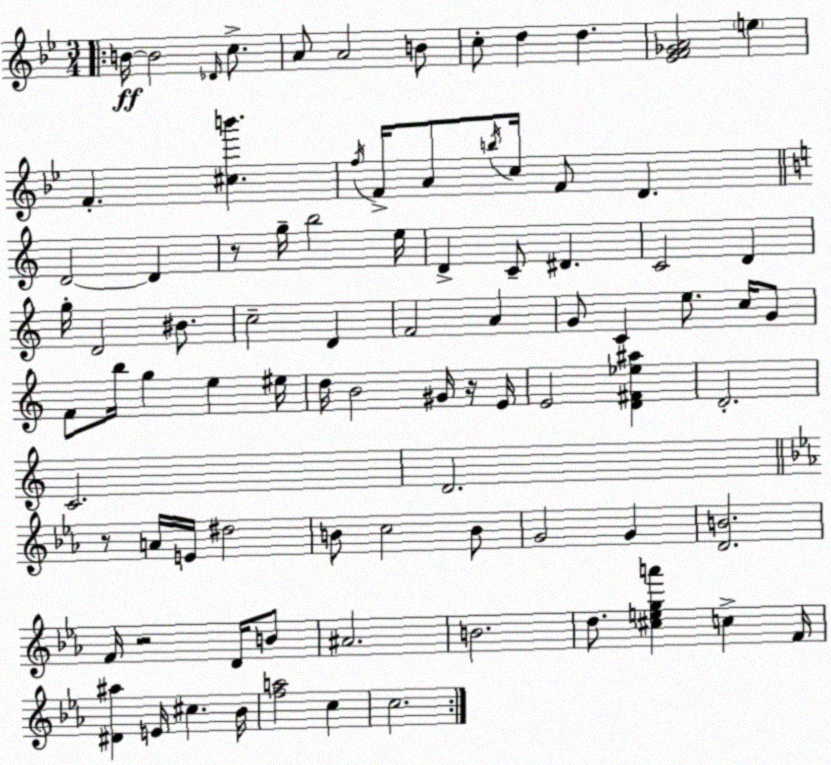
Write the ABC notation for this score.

X:1
T:
M:3/4
L:1/8
K:Gm
|: !ff!=B/2- =B4 {_D/2} !accent!c3/2 | A A4 =B | .c d2 d3 | [EF_GA]4 =e2 |
.F3 [^c=b']3 | {/f/2} !accent!F/2 A {/=b/2} c/2 F D3 ||
K:C
D4- D2 | z !tenuto!g/2 b4 e/2 | !accent!D2 !tenuto!C ^D3 | C4 D2 |
.g/2 D4 ^B3/2 | !tenuto!c4 D2 | F4 A2 | G C2 e3/2 c/2 G |
F b/2 g2 e2 ^e/2 | d/2 B4 ^G/2 z/2 E/2 | E4 [D^F_e^a]2 | .D6 |
C6 | D6 ||
K:Eb
z =A/2 =E/2 ^d4 | =B c4 =B | G4 G2 | [D=B]6 |
F/2 z4 D/2 =B | ^A6 | =B6 | d3/2 [^c=eg=a']2 !accent!=c2 F/2 |
[^D^a]2 =E/2 ^c3 B/2 | [f=a]4 c2 | c6 :|